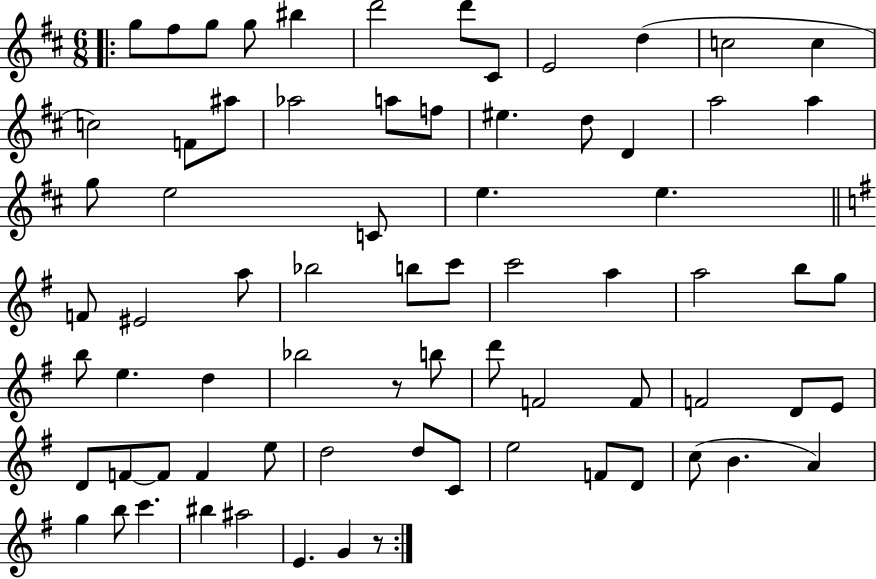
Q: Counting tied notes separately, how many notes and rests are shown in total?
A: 73